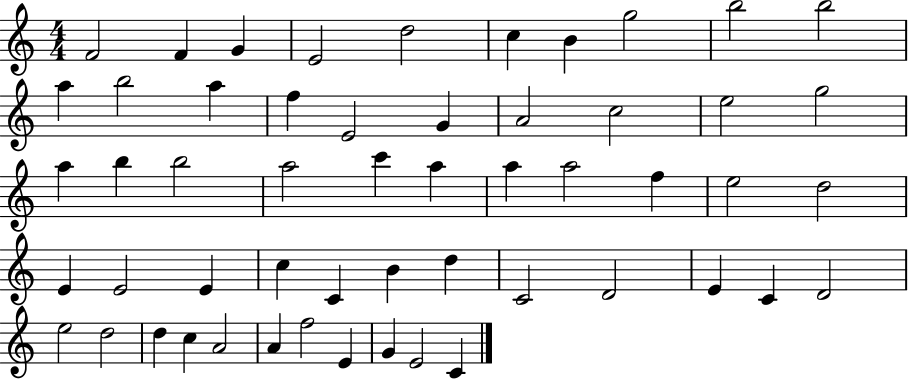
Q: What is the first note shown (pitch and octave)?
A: F4